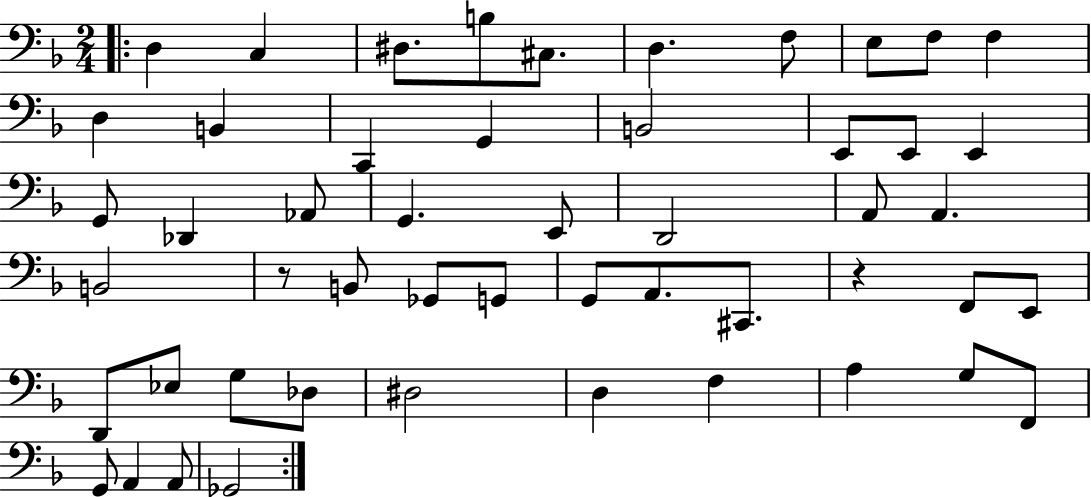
D3/q C3/q D#3/e. B3/e C#3/e. D3/q. F3/e E3/e F3/e F3/q D3/q B2/q C2/q G2/q B2/h E2/e E2/e E2/q G2/e Db2/q Ab2/e G2/q. E2/e D2/h A2/e A2/q. B2/h R/e B2/e Gb2/e G2/e G2/e A2/e. C#2/e. R/q F2/e E2/e D2/e Eb3/e G3/e Db3/e D#3/h D3/q F3/q A3/q G3/e F2/e G2/e A2/q A2/e Gb2/h